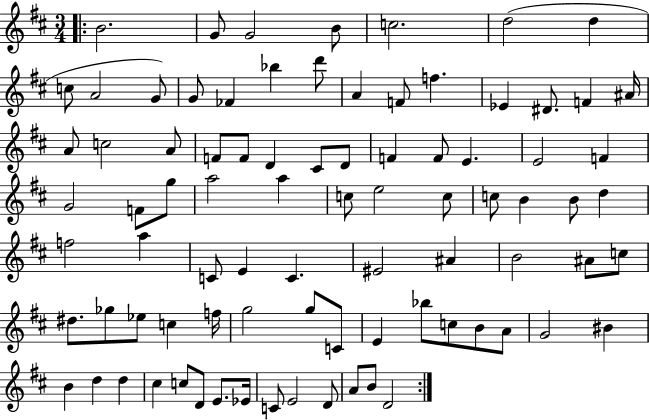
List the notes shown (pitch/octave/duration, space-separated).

B4/h. G4/e G4/h B4/e C5/h. D5/h D5/q C5/e A4/h G4/e G4/e Fb4/q Bb5/q D6/e A4/q F4/e F5/q. Eb4/q D#4/e. F4/q A#4/s A4/e C5/h A4/e F4/e F4/e D4/q C#4/e D4/e F4/q F4/e E4/q. E4/h F4/q G4/h F4/e G5/e A5/h A5/q C5/e E5/h C5/e C5/e B4/q B4/e D5/q F5/h A5/q C4/e E4/q C4/q. E#4/h A#4/q B4/h A#4/e C5/e D#5/e. Gb5/e Eb5/e C5/q F5/s G5/h G5/e C4/e E4/q Bb5/e C5/e B4/e A4/e G4/h B#4/q B4/q D5/q D5/q C#5/q C5/e D4/e E4/e. Eb4/s C4/e E4/h D4/e A4/e B4/e D4/h